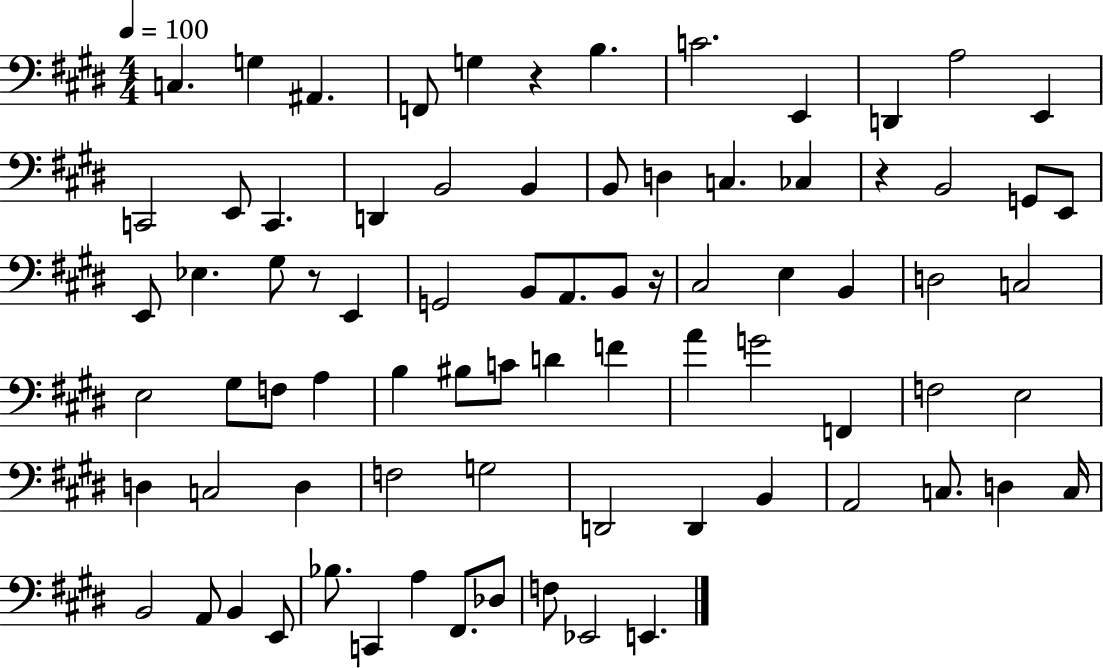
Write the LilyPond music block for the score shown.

{
  \clef bass
  \numericTimeSignature
  \time 4/4
  \key e \major
  \tempo 4 = 100
  c4. g4 ais,4. | f,8 g4 r4 b4. | c'2. e,4 | d,4 a2 e,4 | \break c,2 e,8 c,4. | d,4 b,2 b,4 | b,8 d4 c4. ces4 | r4 b,2 g,8 e,8 | \break e,8 ees4. gis8 r8 e,4 | g,2 b,8 a,8. b,8 r16 | cis2 e4 b,4 | d2 c2 | \break e2 gis8 f8 a4 | b4 bis8 c'8 d'4 f'4 | a'4 g'2 f,4 | f2 e2 | \break d4 c2 d4 | f2 g2 | d,2 d,4 b,4 | a,2 c8. d4 c16 | \break b,2 a,8 b,4 e,8 | bes8. c,4 a4 fis,8. des8 | f8 ees,2 e,4. | \bar "|."
}